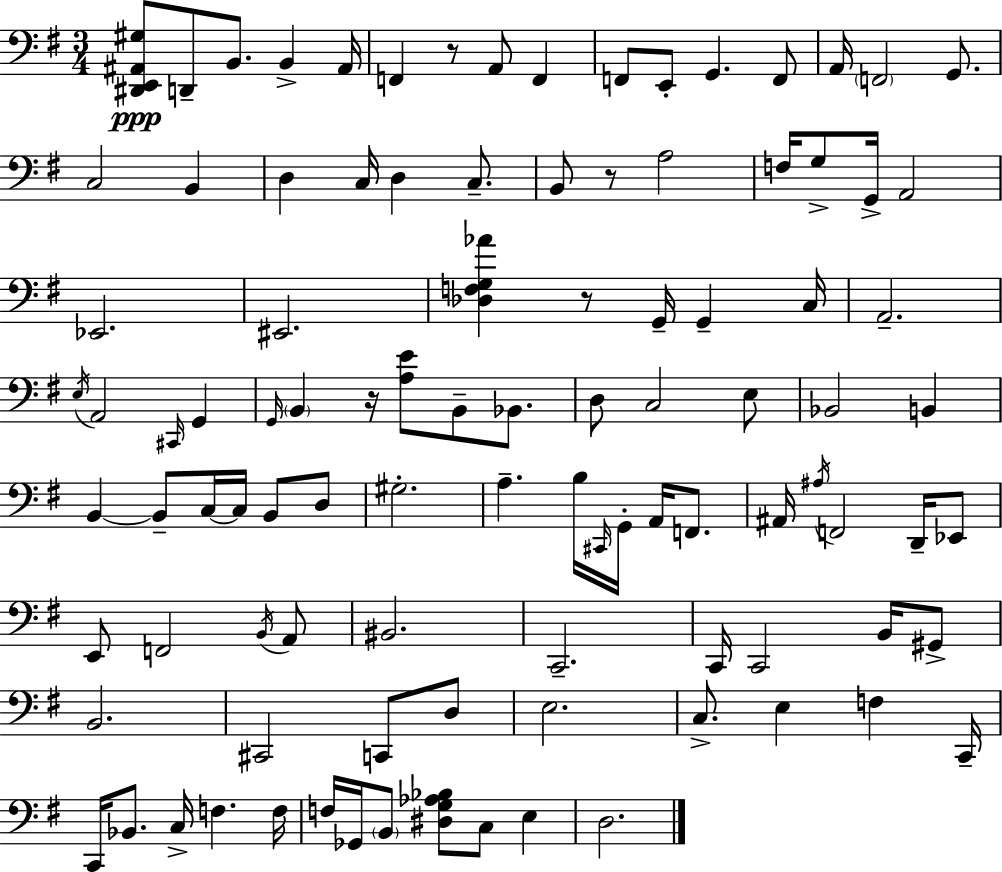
{
  \clef bass
  \numericTimeSignature
  \time 3/4
  \key g \major
  <dis, e, ais, gis>8\ppp d,8-- b,8. b,4-> ais,16 | f,4 r8 a,8 f,4 | f,8 e,8-. g,4. f,8 | a,16 \parenthesize f,2 g,8. | \break c2 b,4 | d4 c16 d4 c8.-- | b,8 r8 a2 | f16 g8-> g,16-> a,2 | \break ees,2. | eis,2. | <des f g aes'>4 r8 g,16-- g,4-- c16 | a,2.-- | \break \acciaccatura { e16 } a,2 \grace { cis,16 } g,4 | \grace { g,16 } \parenthesize b,4 r16 <a e'>8 b,8-- bes,8. | d8 c2 e8 | bes,2 b,4 | \break b,4~ b,8-- c16~ c16 b,8 d8 | gis2.-. | a4.-- b16 \grace { cis,16 } g,16-. a,16 f,8. | ais,16 \acciaccatura { ais16 } f,2 d,16-- ees,8 | \break e,8 f,2 \acciaccatura { b,16 } a,8 | bis,2. | c,2.-- | c,16 c,2 b,16 gis,8-> | \break b,2. | cis,2 c,8 d8 | e2. | c8.-> e4 f4 c,16-- | \break c,16 bes,8. c16-> f4. f16 | f16 ges,16 \parenthesize b,8 <dis g aes bes>8 c8 e4 | d2. | \bar "|."
}